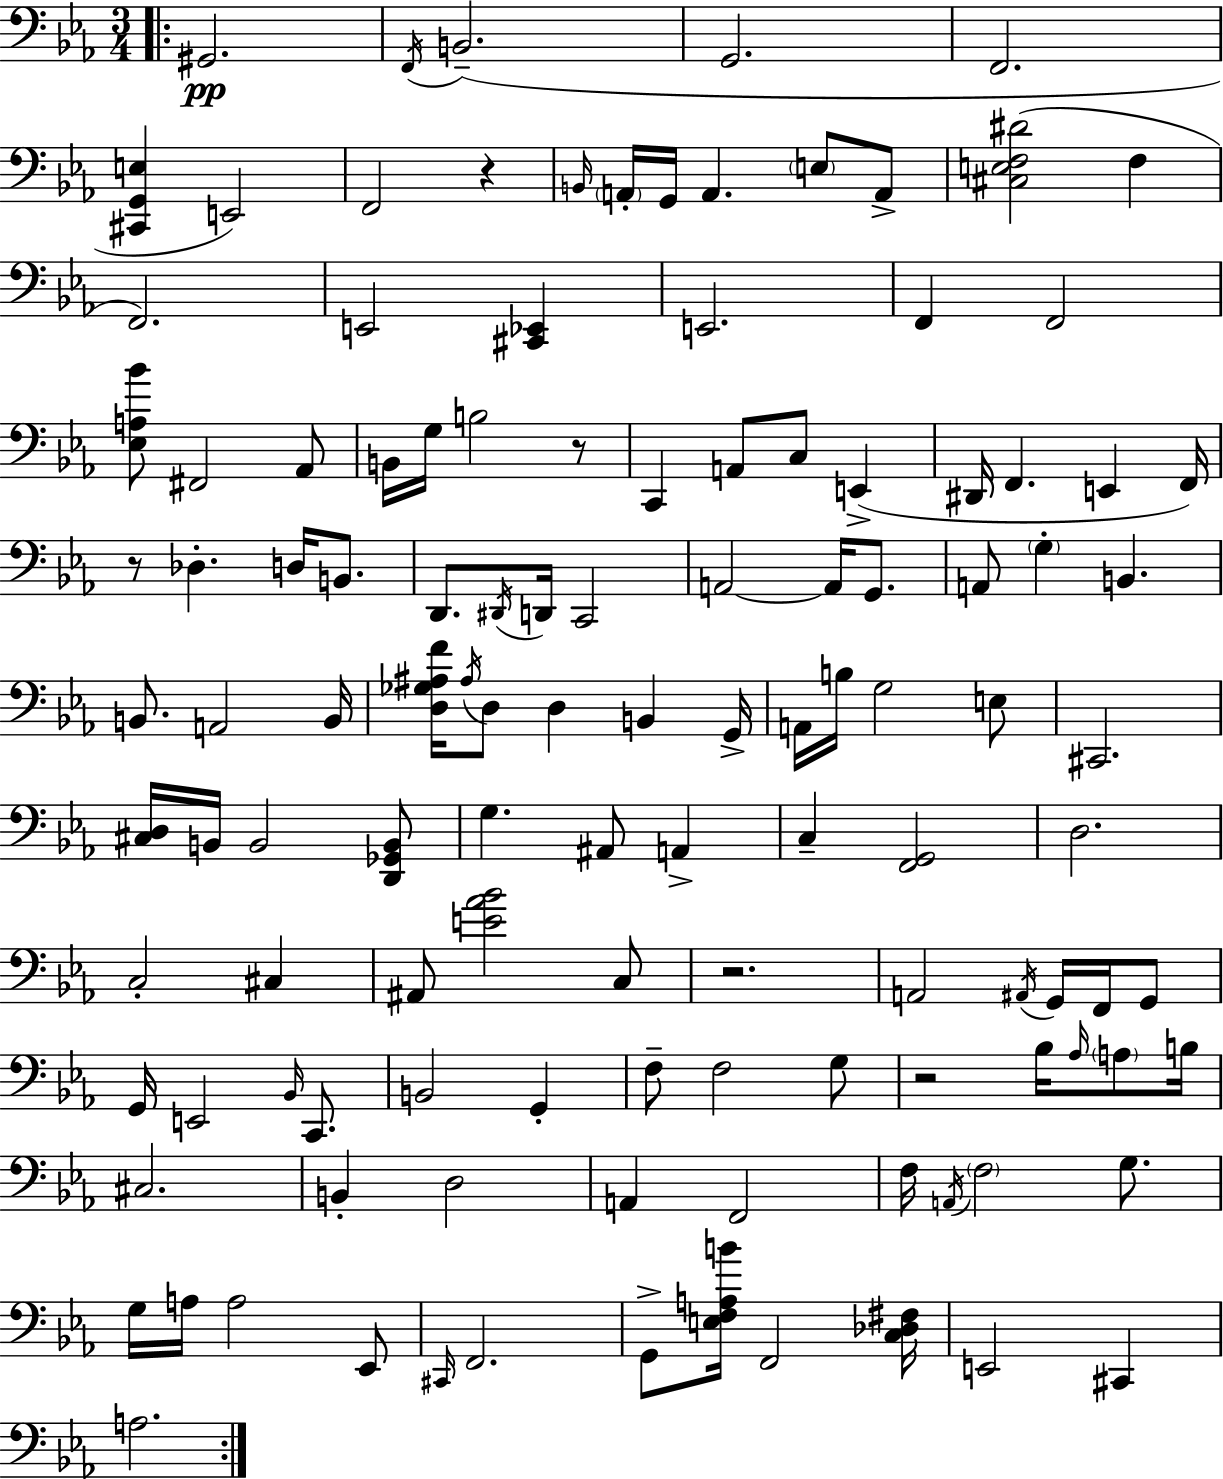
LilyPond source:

{
  \clef bass
  \numericTimeSignature
  \time 3/4
  \key ees \major
  \repeat volta 2 { \bar ".|:" gis,2.\pp | \acciaccatura { f,16 }( b,2.-- | g,2. | f,2. | \break <cis, g, e>4 e,2) | f,2 r4 | \grace { b,16 } \parenthesize a,16-. g,16 a,4. \parenthesize e8 a,8-> | <cis e f dis'>2( f4 | \break f,2.) | e,2 <cis, ees,>4 | e,2. | f,4 f,2 | \break <ees a bes'>8 fis,2 aes,8 | b,16 g16 b2 r8 | c,4 a,8 c8 e,4->( | dis,16 f,4. e,4 f,16) | \break r8 des4.-. d16 b,8. | d,8. \acciaccatura { dis,16 } d,16 c,2 | a,2~ a,16 g,8. | a,8 \parenthesize g4-. b,4. | \break b,8. a,2 b,16 | <d ges ais f'>16 \acciaccatura { ais16 } d8 d4 b,4 g,16-> | a,16 b16 g2 e8 | cis,2. | \break <cis d>16 b,16 b,2 <d, ges, b,>8 | g4. ais,8 a,4-> | c4-- <f, g,>2 | d2. | \break c2-. cis4 | ais,8 <e' aes' bes'>2 c8 | r2. | a,2 \acciaccatura { ais,16 } g,16 f,16 g,8 | \break g,16 e,2 \grace { bes,16 } c,8. | b,2 g,4-. | f8-- f2 g8 | r2 bes16 \grace { aes16 } \parenthesize a8 b16 | \break cis2. | b,4-. d2 | a,4 f,2 | f16 \acciaccatura { a,16 } \parenthesize f2 g8. | \break g16 a16 a2 ees,8 | \grace { cis,16 } f,2. | g,8-> <e f a b'>16 f,2 <c des fis>16 | e,2 cis,4 | \break a2. | }
}